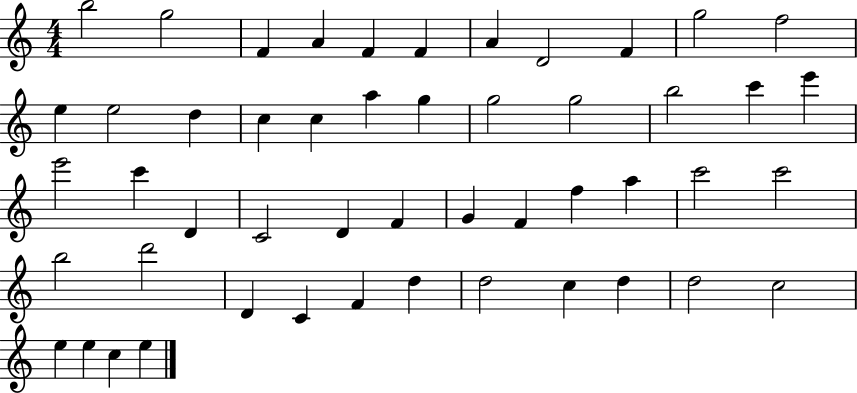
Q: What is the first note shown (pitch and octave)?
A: B5